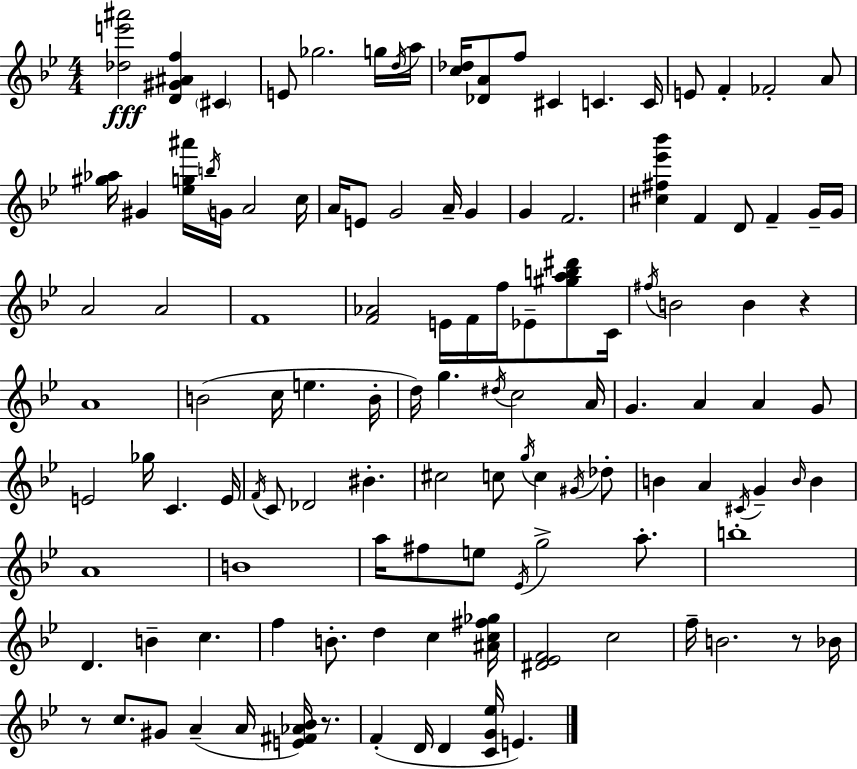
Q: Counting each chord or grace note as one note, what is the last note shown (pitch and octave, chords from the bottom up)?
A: E4